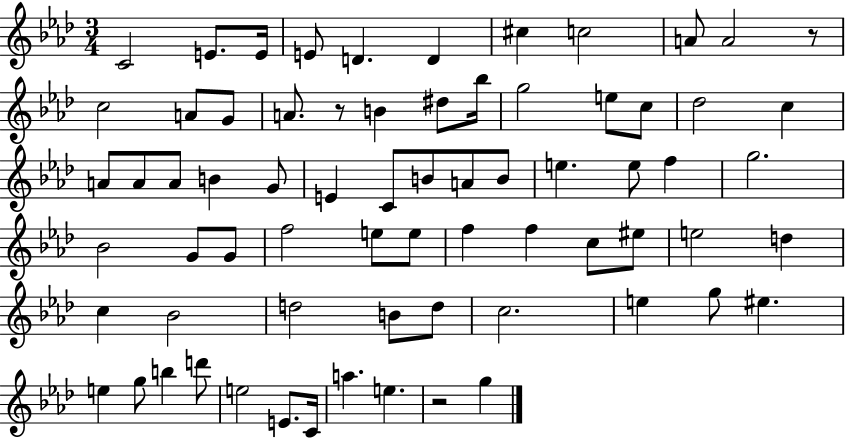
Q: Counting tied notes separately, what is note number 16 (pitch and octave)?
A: D#5